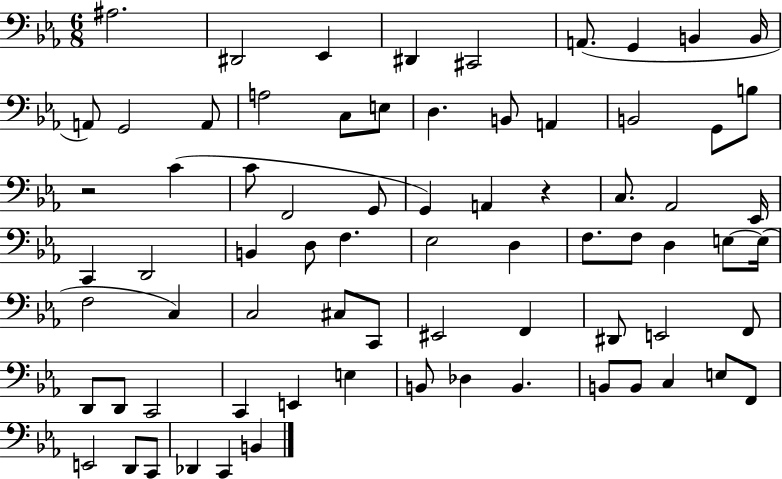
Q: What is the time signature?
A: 6/8